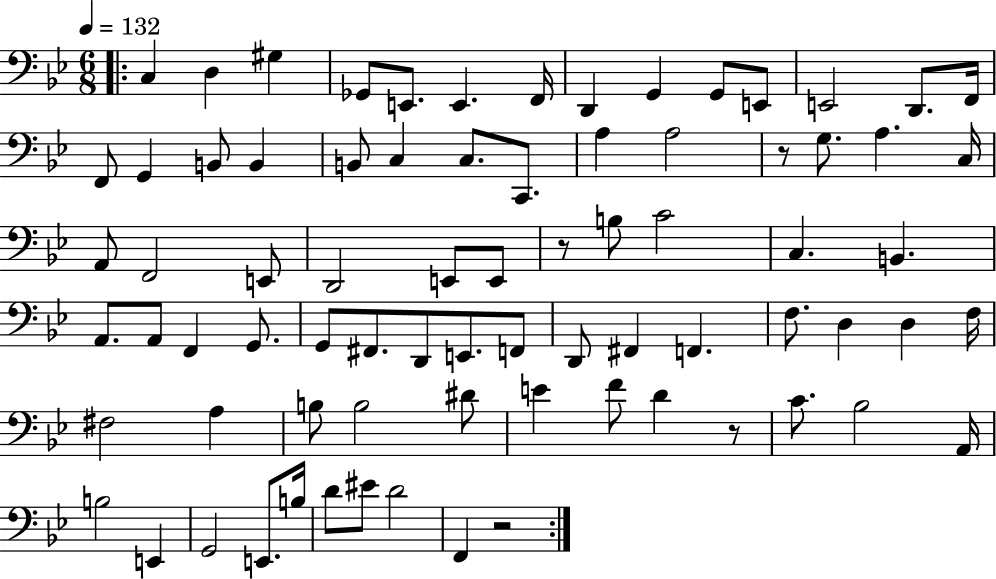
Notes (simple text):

C3/q D3/q G#3/q Gb2/e E2/e. E2/q. F2/s D2/q G2/q G2/e E2/e E2/h D2/e. F2/s F2/e G2/q B2/e B2/q B2/e C3/q C3/e. C2/e. A3/q A3/h R/e G3/e. A3/q. C3/s A2/e F2/h E2/e D2/h E2/e E2/e R/e B3/e C4/h C3/q. B2/q. A2/e. A2/e F2/q G2/e. G2/e F#2/e. D2/e E2/e. F2/e D2/e F#2/q F2/q. F3/e. D3/q D3/q F3/s F#3/h A3/q B3/e B3/h D#4/e E4/q F4/e D4/q R/e C4/e. Bb3/h A2/s B3/h E2/q G2/h E2/e. B3/s D4/e E#4/e D4/h F2/q R/h